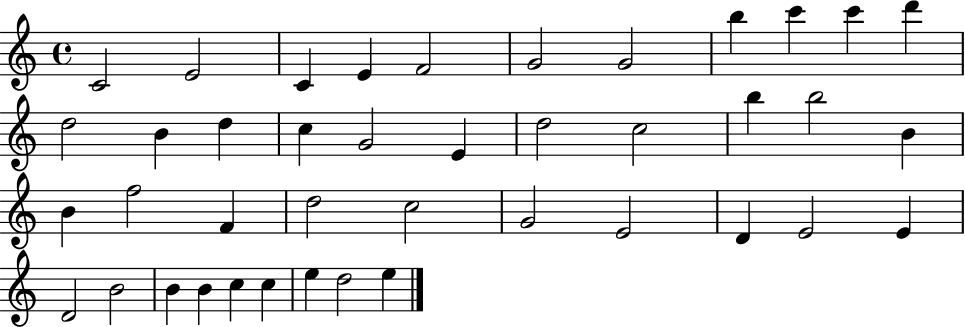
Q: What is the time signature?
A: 4/4